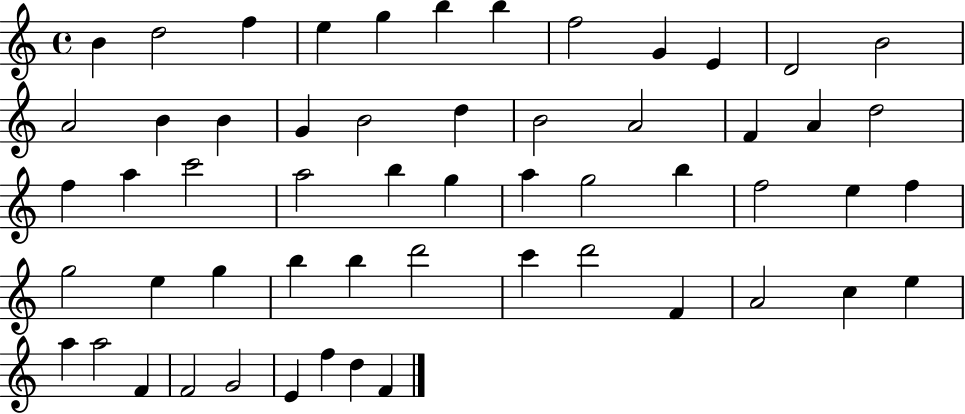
{
  \clef treble
  \time 4/4
  \defaultTimeSignature
  \key c \major
  b'4 d''2 f''4 | e''4 g''4 b''4 b''4 | f''2 g'4 e'4 | d'2 b'2 | \break a'2 b'4 b'4 | g'4 b'2 d''4 | b'2 a'2 | f'4 a'4 d''2 | \break f''4 a''4 c'''2 | a''2 b''4 g''4 | a''4 g''2 b''4 | f''2 e''4 f''4 | \break g''2 e''4 g''4 | b''4 b''4 d'''2 | c'''4 d'''2 f'4 | a'2 c''4 e''4 | \break a''4 a''2 f'4 | f'2 g'2 | e'4 f''4 d''4 f'4 | \bar "|."
}